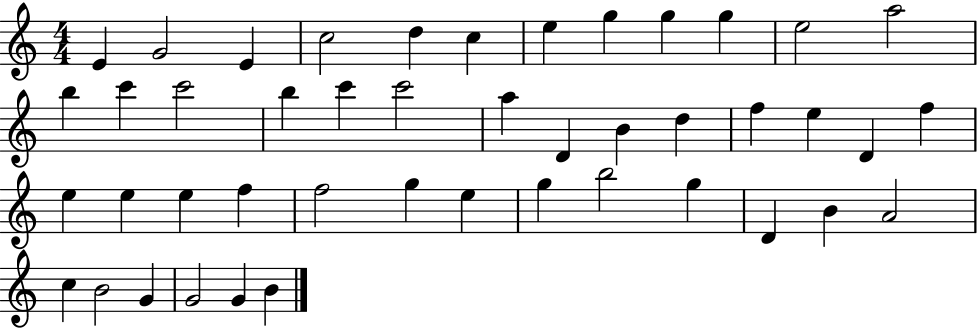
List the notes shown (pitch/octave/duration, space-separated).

E4/q G4/h E4/q C5/h D5/q C5/q E5/q G5/q G5/q G5/q E5/h A5/h B5/q C6/q C6/h B5/q C6/q C6/h A5/q D4/q B4/q D5/q F5/q E5/q D4/q F5/q E5/q E5/q E5/q F5/q F5/h G5/q E5/q G5/q B5/h G5/q D4/q B4/q A4/h C5/q B4/h G4/q G4/h G4/q B4/q